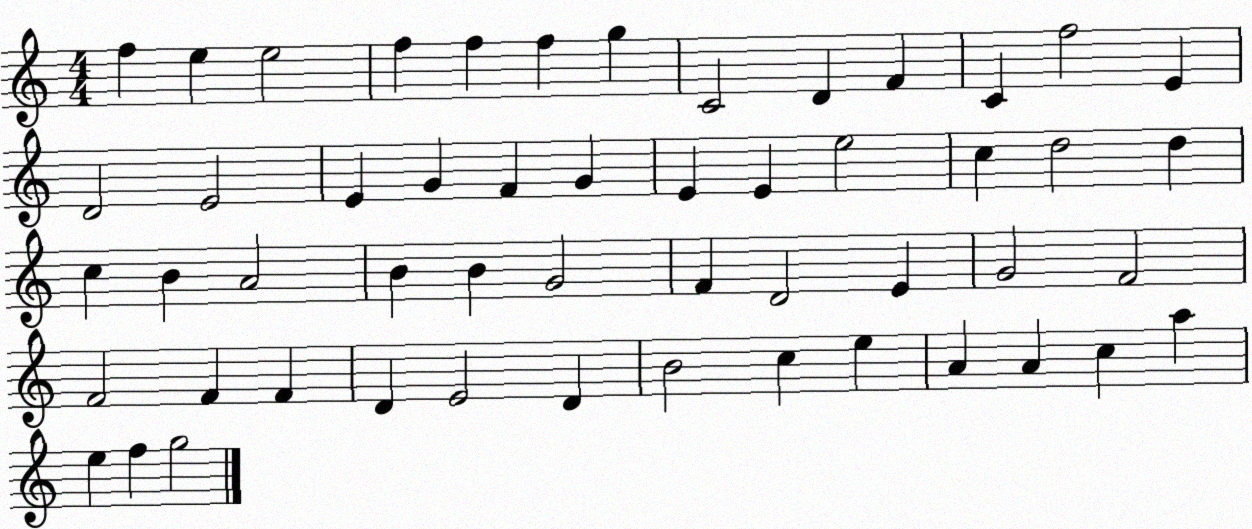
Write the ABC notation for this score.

X:1
T:
M:4/4
L:1/8
K:C
f2 e2 e4 | f2 f2 f2 g2 | C4 D2 F2 | C2 f4 E2 |
D4 E4 | E2 G2 F2 G2 | E2 E2 e4 | c2 d4 d2 |
c2 B2 A4 | B2 B2 G4 | F2 D4 E2 | G4 F4 |
F4 F2 F2 | D2 E4 D2 | B4 c2 e2 | A2 A2 c2 a2 |
e2 f2 g4 |]